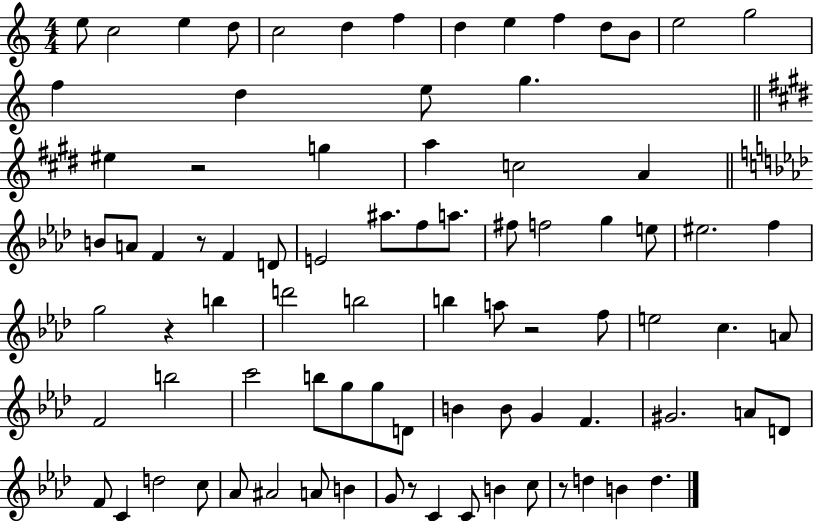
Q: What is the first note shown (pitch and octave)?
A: E5